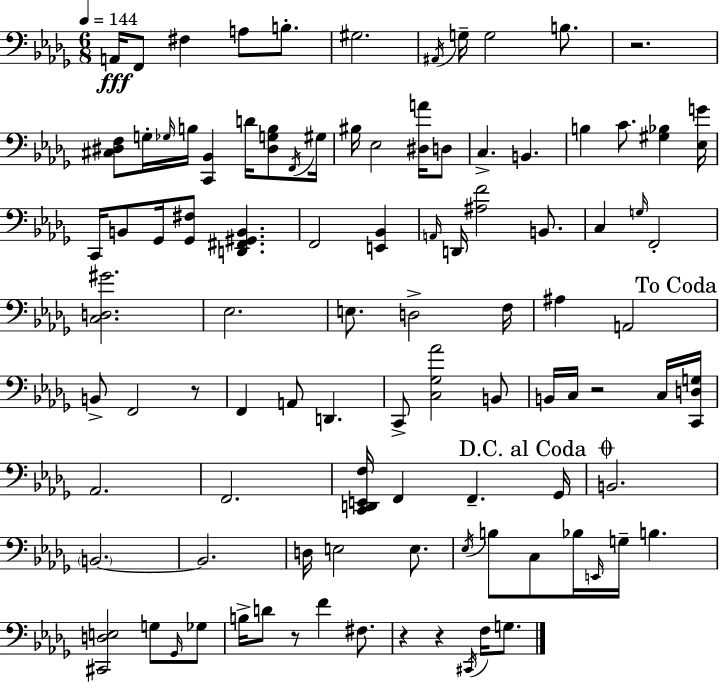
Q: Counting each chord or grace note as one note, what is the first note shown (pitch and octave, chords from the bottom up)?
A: A2